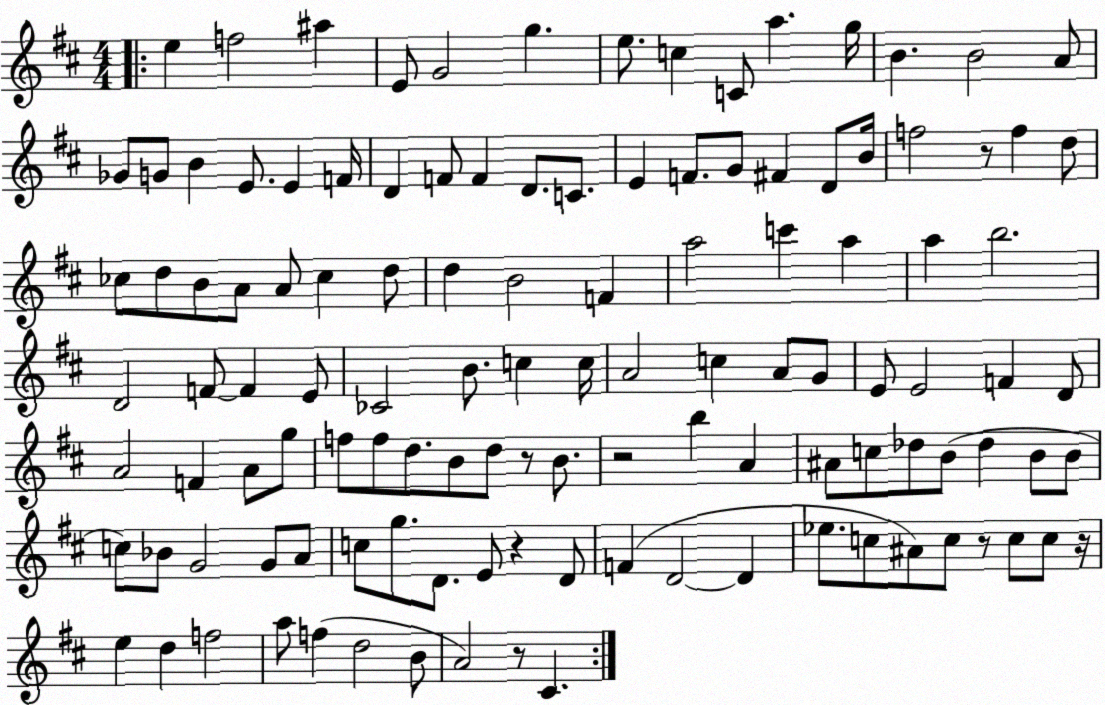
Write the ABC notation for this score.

X:1
T:
M:4/4
L:1/8
K:D
|: e2 =f4 ^a2 | E G4 g3 | e3/2 =c2 =C a3 g/2 | B3 B4 A |
_G =G B2 E3/2 E2 =F/2 | D2 =F =F2 D3/2 =C3/2 | E2 =F3/2 G ^F2 D B/2 | =f4 z =f2 d |
_c d B A A _c2 d | d2 B4 =F2 | a4 =c'2 a2 | a2 b6 |
D4 =F- =F2 E | _C4 B3/2 =c2 =c/2 | A4 =c2 A G | E E4 =F2 D |
A4 =F2 A g | =f =f d3/2 B d z B3/2 | z4 b2 A2 | ^A =c _d (B _d2 B B |
=c) _B G4 G A | =c g3/2 D3/2 E z2 D | (=F2 D4- D2 | _e3/2 =c ^A) =c z =c =c z/2 |
e2 d2 =f4 | a (=f2 d4 B | A4) z C3 :|